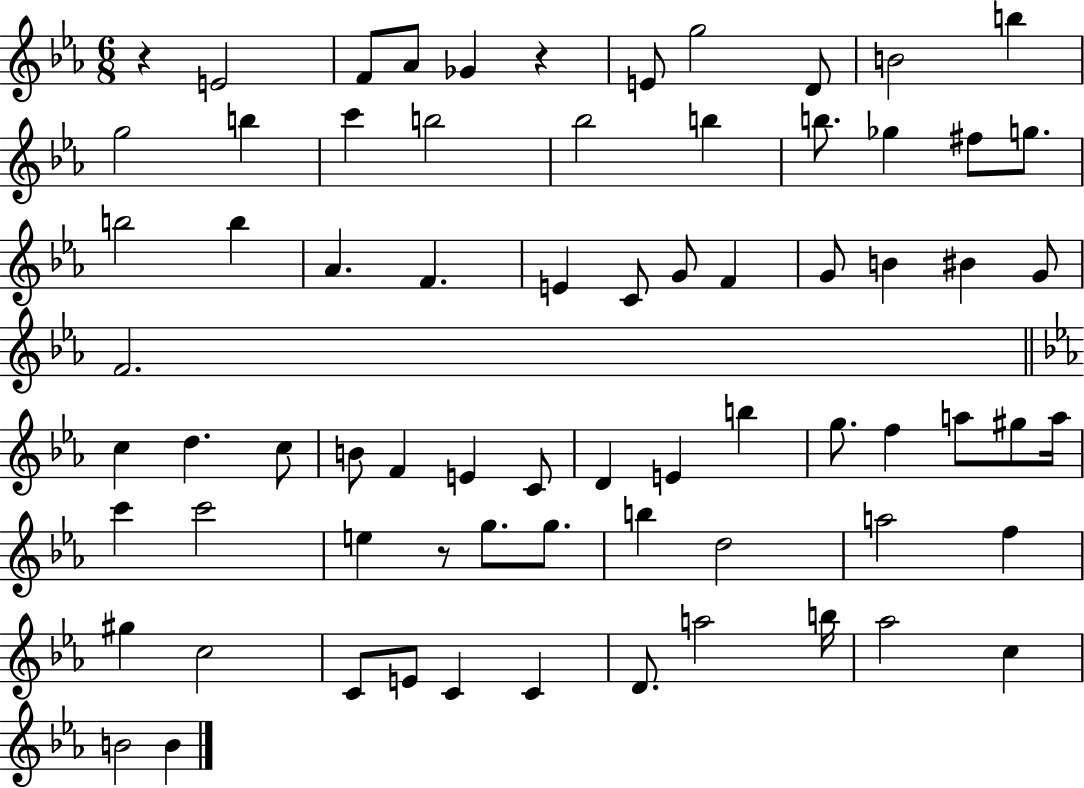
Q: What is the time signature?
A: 6/8